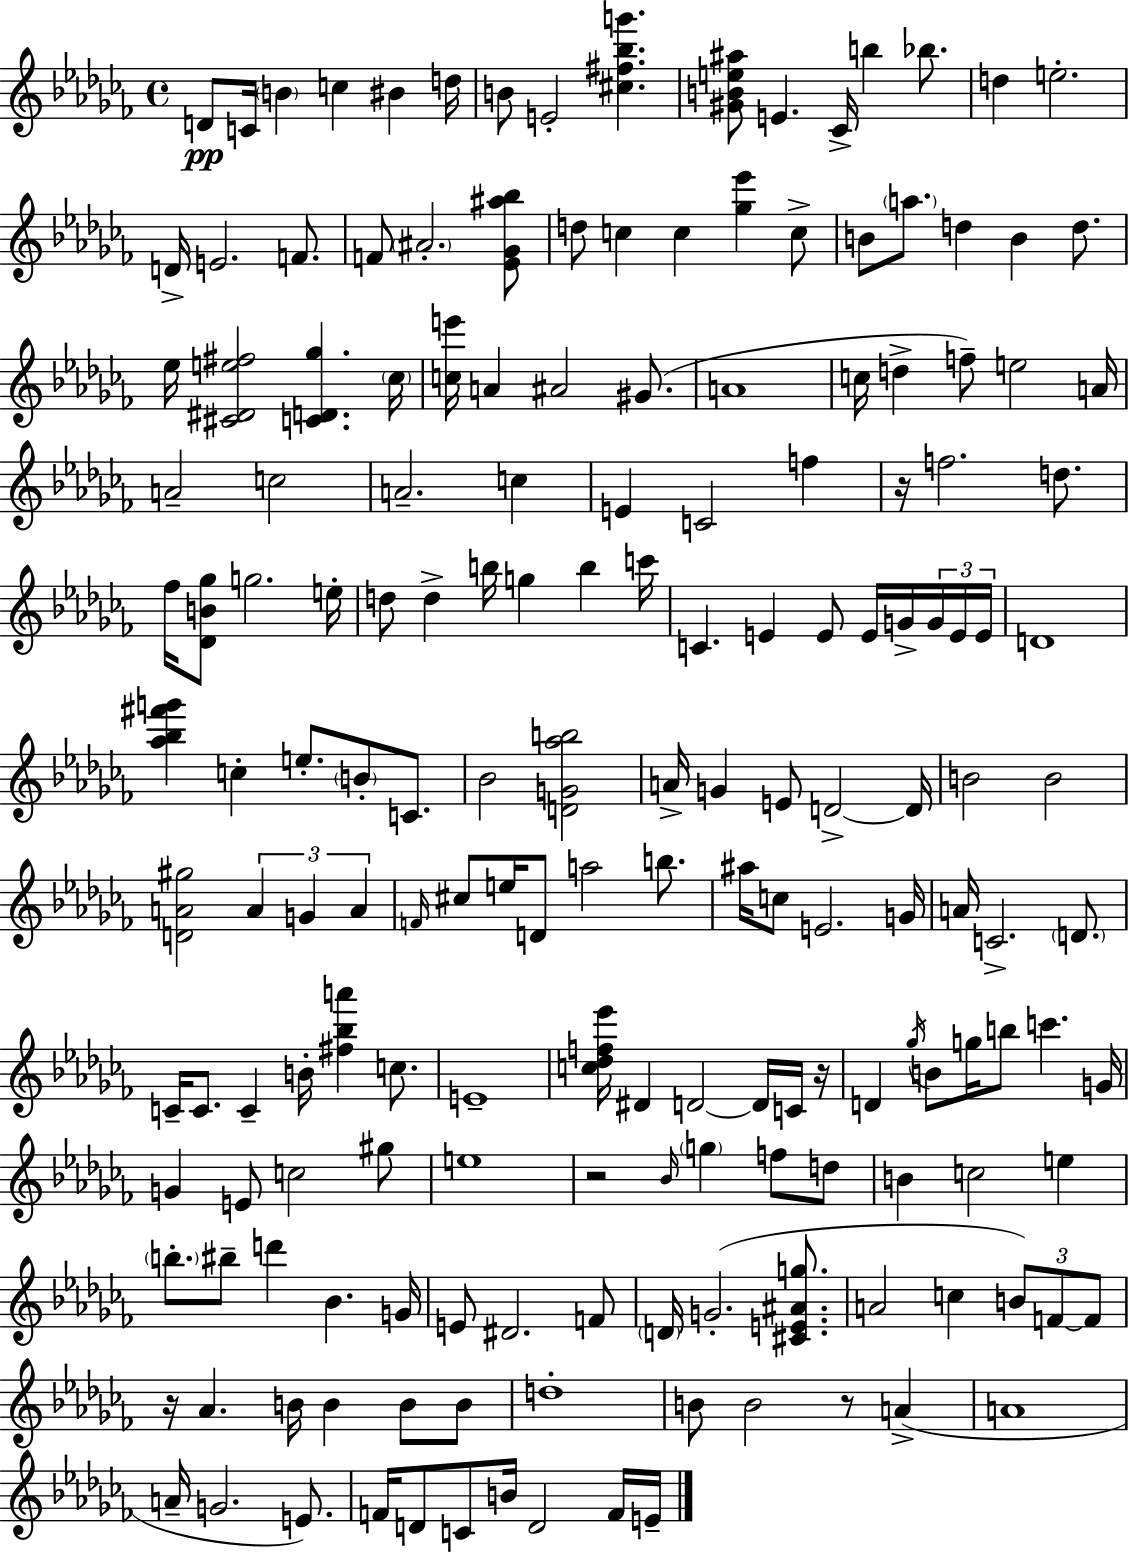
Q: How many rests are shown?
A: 5